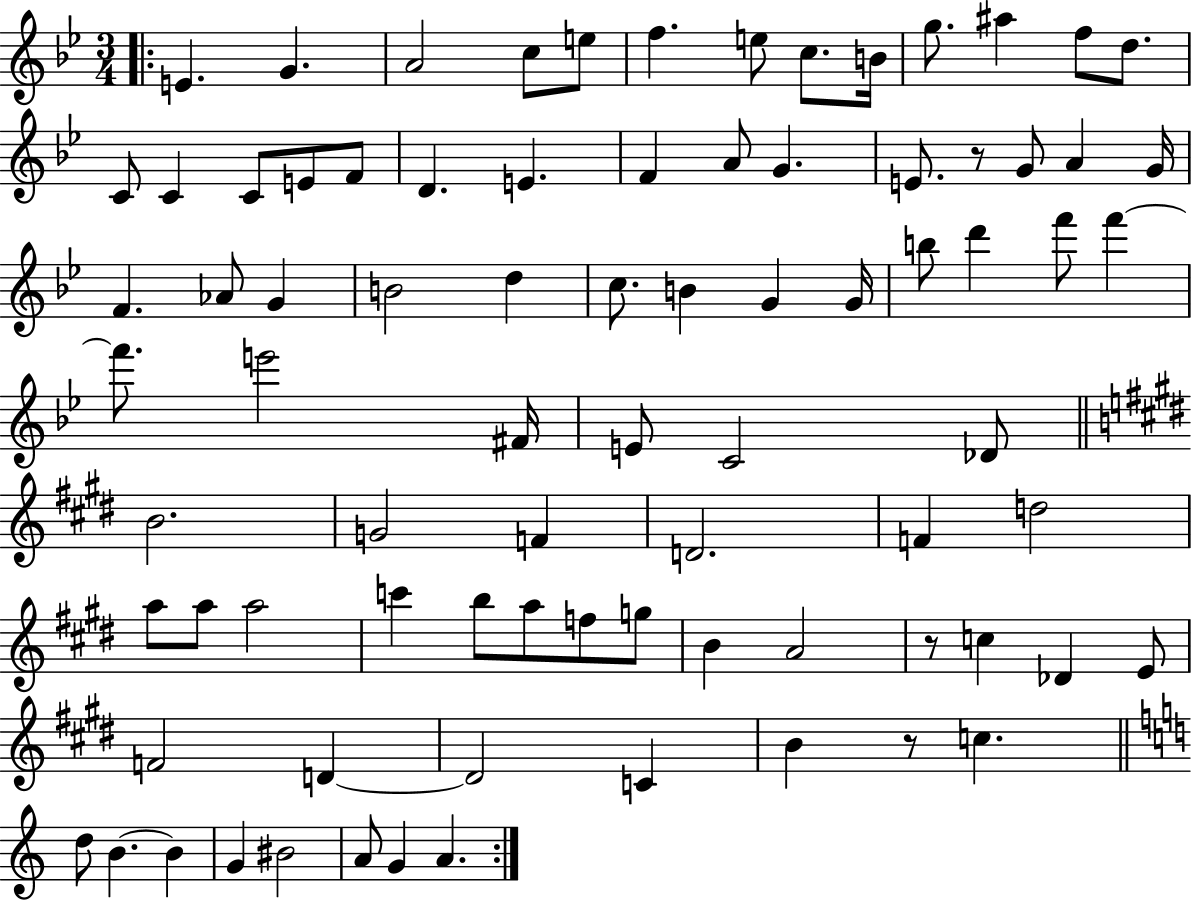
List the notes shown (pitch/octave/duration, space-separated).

E4/q. G4/q. A4/h C5/e E5/e F5/q. E5/e C5/e. B4/s G5/e. A#5/q F5/e D5/e. C4/e C4/q C4/e E4/e F4/e D4/q. E4/q. F4/q A4/e G4/q. E4/e. R/e G4/e A4/q G4/s F4/q. Ab4/e G4/q B4/h D5/q C5/e. B4/q G4/q G4/s B5/e D6/q F6/e F6/q F6/e. E6/h F#4/s E4/e C4/h Db4/e B4/h. G4/h F4/q D4/h. F4/q D5/h A5/e A5/e A5/h C6/q B5/e A5/e F5/e G5/e B4/q A4/h R/e C5/q Db4/q E4/e F4/h D4/q D4/h C4/q B4/q R/e C5/q. D5/e B4/q. B4/q G4/q B#4/h A4/e G4/q A4/q.